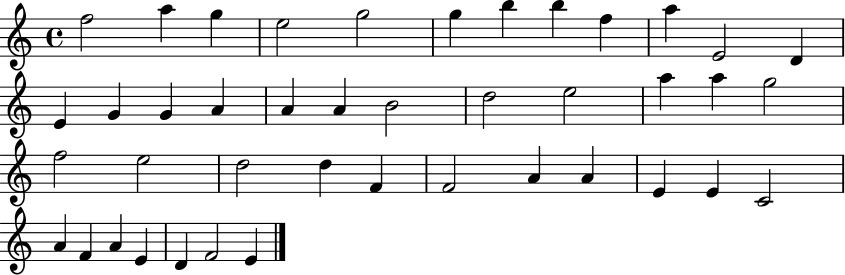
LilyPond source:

{
  \clef treble
  \time 4/4
  \defaultTimeSignature
  \key c \major
  f''2 a''4 g''4 | e''2 g''2 | g''4 b''4 b''4 f''4 | a''4 e'2 d'4 | \break e'4 g'4 g'4 a'4 | a'4 a'4 b'2 | d''2 e''2 | a''4 a''4 g''2 | \break f''2 e''2 | d''2 d''4 f'4 | f'2 a'4 a'4 | e'4 e'4 c'2 | \break a'4 f'4 a'4 e'4 | d'4 f'2 e'4 | \bar "|."
}